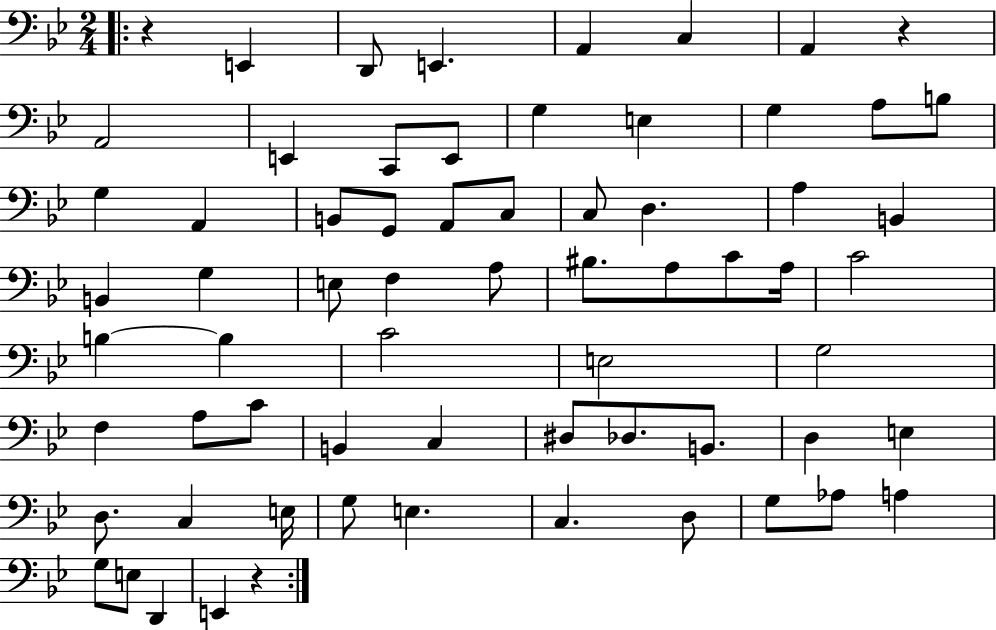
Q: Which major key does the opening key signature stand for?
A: Bb major